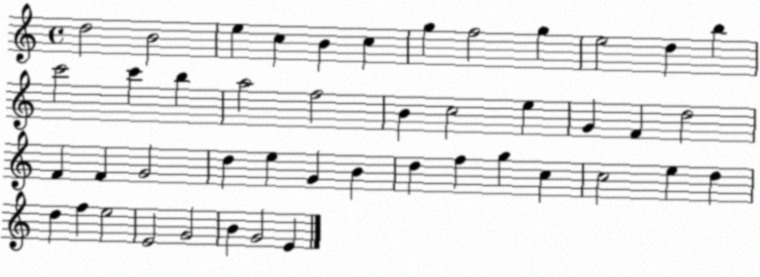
X:1
T:
M:C
L:1/8
K:C
d4 B4 | e2 c2 B2 c2 | g2 f4 g2 | e4 d2 b2 |
c'4 c'2 b2 | a4 f4 | B2 c4 e2 | G2 F2 d4 |
F2 F2 G4 | d2 e2 G2 B2 | d2 f2 g2 c2 | c4 e2 d2 |
d2 f2 e4 | E4 G4 | B2 G4 E2 |]